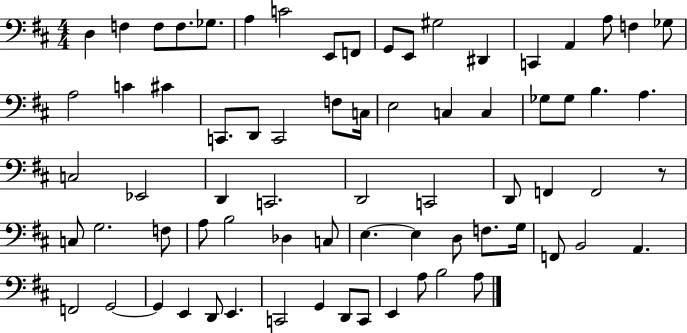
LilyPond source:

{
  \clef bass
  \numericTimeSignature
  \time 4/4
  \key d \major
  d4 f4 f8 f8. ges8. | a4 c'2 e,8 f,8 | g,8 e,8 gis2 dis,4 | c,4 a,4 a8 f4 ges8 | \break a2 c'4 cis'4 | c,8. d,8 c,2 f8 c16 | e2 c4 c4 | ges8 ges8 b4. a4. | \break c2 ees,2 | d,4 c,2. | d,2 c,2 | d,8 f,4 f,2 r8 | \break c8 g2. f8 | a8 b2 des4 c8 | e4.~ e4 d8 f8. g16 | f,8 b,2 a,4. | \break f,2 g,2~ | g,4 e,4 d,8 e,4. | c,2 g,4 d,8 c,8 | e,4 a8 b2 a8 | \break \bar "|."
}